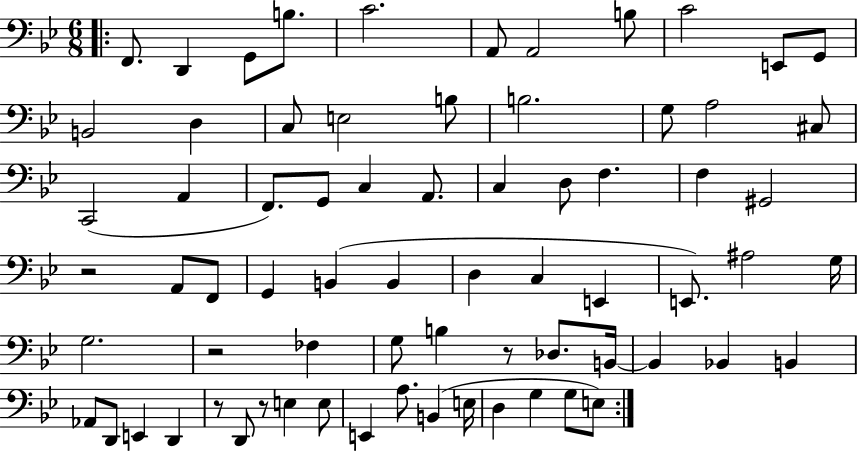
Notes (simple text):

F2/e. D2/q G2/e B3/e. C4/h. A2/e A2/h B3/e C4/h E2/e G2/e B2/h D3/q C3/e E3/h B3/e B3/h. G3/e A3/h C#3/e C2/h A2/q F2/e. G2/e C3/q A2/e. C3/q D3/e F3/q. F3/q G#2/h R/h A2/e F2/e G2/q B2/q B2/q D3/q C3/q E2/q E2/e. A#3/h G3/s G3/h. R/h Fb3/q G3/e B3/q R/e Db3/e. B2/s B2/q Bb2/q B2/q Ab2/e D2/e E2/q D2/q R/e D2/e R/e E3/q E3/e E2/q A3/e. B2/q E3/s D3/q G3/q G3/e E3/e